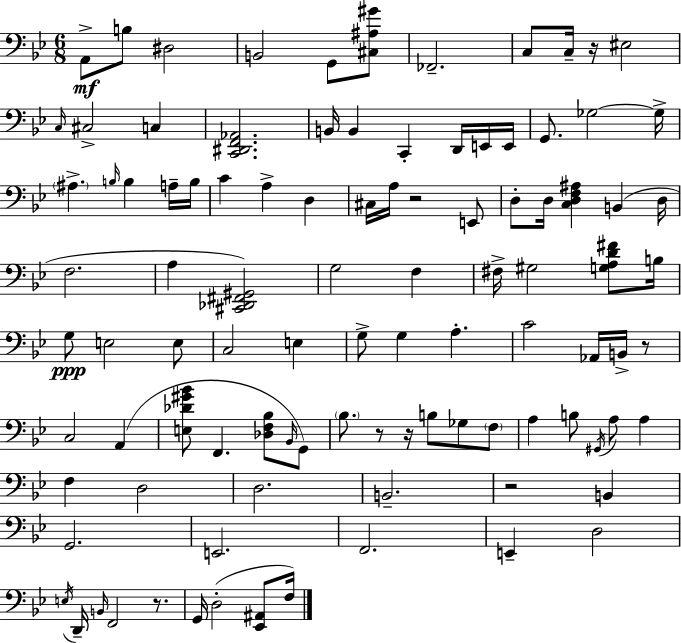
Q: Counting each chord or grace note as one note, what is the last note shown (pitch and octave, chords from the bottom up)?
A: F3